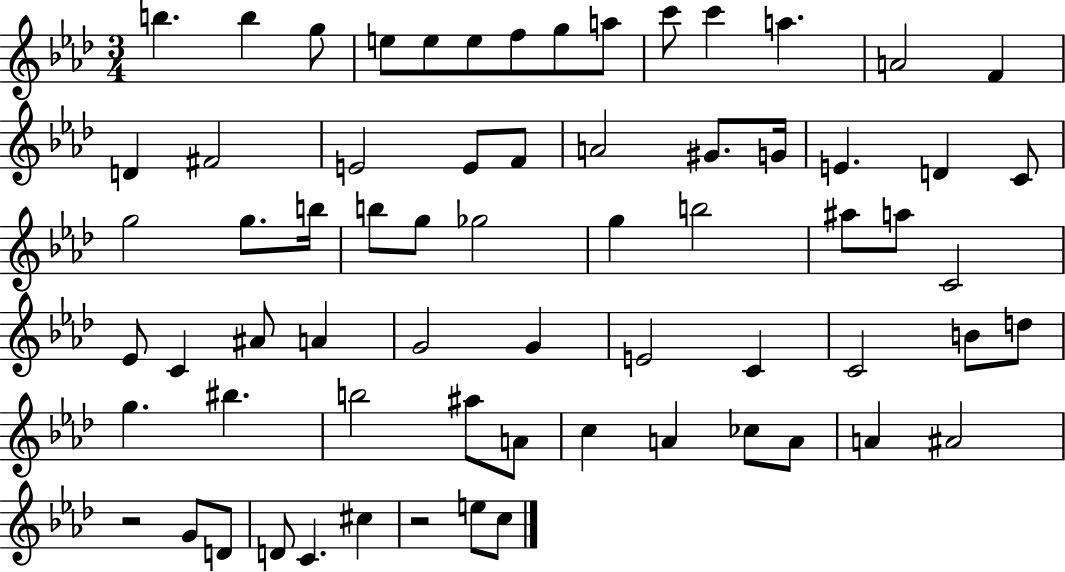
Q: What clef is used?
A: treble